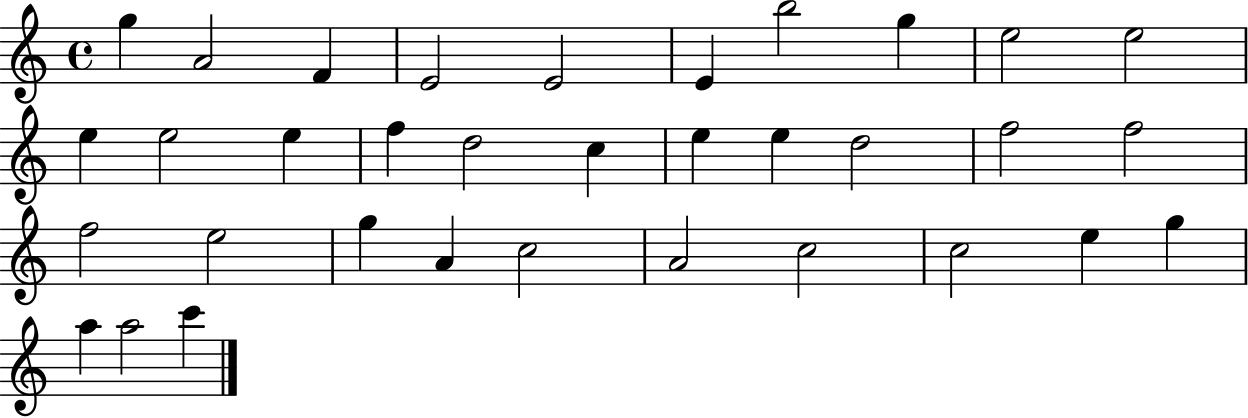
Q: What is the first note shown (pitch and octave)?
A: G5